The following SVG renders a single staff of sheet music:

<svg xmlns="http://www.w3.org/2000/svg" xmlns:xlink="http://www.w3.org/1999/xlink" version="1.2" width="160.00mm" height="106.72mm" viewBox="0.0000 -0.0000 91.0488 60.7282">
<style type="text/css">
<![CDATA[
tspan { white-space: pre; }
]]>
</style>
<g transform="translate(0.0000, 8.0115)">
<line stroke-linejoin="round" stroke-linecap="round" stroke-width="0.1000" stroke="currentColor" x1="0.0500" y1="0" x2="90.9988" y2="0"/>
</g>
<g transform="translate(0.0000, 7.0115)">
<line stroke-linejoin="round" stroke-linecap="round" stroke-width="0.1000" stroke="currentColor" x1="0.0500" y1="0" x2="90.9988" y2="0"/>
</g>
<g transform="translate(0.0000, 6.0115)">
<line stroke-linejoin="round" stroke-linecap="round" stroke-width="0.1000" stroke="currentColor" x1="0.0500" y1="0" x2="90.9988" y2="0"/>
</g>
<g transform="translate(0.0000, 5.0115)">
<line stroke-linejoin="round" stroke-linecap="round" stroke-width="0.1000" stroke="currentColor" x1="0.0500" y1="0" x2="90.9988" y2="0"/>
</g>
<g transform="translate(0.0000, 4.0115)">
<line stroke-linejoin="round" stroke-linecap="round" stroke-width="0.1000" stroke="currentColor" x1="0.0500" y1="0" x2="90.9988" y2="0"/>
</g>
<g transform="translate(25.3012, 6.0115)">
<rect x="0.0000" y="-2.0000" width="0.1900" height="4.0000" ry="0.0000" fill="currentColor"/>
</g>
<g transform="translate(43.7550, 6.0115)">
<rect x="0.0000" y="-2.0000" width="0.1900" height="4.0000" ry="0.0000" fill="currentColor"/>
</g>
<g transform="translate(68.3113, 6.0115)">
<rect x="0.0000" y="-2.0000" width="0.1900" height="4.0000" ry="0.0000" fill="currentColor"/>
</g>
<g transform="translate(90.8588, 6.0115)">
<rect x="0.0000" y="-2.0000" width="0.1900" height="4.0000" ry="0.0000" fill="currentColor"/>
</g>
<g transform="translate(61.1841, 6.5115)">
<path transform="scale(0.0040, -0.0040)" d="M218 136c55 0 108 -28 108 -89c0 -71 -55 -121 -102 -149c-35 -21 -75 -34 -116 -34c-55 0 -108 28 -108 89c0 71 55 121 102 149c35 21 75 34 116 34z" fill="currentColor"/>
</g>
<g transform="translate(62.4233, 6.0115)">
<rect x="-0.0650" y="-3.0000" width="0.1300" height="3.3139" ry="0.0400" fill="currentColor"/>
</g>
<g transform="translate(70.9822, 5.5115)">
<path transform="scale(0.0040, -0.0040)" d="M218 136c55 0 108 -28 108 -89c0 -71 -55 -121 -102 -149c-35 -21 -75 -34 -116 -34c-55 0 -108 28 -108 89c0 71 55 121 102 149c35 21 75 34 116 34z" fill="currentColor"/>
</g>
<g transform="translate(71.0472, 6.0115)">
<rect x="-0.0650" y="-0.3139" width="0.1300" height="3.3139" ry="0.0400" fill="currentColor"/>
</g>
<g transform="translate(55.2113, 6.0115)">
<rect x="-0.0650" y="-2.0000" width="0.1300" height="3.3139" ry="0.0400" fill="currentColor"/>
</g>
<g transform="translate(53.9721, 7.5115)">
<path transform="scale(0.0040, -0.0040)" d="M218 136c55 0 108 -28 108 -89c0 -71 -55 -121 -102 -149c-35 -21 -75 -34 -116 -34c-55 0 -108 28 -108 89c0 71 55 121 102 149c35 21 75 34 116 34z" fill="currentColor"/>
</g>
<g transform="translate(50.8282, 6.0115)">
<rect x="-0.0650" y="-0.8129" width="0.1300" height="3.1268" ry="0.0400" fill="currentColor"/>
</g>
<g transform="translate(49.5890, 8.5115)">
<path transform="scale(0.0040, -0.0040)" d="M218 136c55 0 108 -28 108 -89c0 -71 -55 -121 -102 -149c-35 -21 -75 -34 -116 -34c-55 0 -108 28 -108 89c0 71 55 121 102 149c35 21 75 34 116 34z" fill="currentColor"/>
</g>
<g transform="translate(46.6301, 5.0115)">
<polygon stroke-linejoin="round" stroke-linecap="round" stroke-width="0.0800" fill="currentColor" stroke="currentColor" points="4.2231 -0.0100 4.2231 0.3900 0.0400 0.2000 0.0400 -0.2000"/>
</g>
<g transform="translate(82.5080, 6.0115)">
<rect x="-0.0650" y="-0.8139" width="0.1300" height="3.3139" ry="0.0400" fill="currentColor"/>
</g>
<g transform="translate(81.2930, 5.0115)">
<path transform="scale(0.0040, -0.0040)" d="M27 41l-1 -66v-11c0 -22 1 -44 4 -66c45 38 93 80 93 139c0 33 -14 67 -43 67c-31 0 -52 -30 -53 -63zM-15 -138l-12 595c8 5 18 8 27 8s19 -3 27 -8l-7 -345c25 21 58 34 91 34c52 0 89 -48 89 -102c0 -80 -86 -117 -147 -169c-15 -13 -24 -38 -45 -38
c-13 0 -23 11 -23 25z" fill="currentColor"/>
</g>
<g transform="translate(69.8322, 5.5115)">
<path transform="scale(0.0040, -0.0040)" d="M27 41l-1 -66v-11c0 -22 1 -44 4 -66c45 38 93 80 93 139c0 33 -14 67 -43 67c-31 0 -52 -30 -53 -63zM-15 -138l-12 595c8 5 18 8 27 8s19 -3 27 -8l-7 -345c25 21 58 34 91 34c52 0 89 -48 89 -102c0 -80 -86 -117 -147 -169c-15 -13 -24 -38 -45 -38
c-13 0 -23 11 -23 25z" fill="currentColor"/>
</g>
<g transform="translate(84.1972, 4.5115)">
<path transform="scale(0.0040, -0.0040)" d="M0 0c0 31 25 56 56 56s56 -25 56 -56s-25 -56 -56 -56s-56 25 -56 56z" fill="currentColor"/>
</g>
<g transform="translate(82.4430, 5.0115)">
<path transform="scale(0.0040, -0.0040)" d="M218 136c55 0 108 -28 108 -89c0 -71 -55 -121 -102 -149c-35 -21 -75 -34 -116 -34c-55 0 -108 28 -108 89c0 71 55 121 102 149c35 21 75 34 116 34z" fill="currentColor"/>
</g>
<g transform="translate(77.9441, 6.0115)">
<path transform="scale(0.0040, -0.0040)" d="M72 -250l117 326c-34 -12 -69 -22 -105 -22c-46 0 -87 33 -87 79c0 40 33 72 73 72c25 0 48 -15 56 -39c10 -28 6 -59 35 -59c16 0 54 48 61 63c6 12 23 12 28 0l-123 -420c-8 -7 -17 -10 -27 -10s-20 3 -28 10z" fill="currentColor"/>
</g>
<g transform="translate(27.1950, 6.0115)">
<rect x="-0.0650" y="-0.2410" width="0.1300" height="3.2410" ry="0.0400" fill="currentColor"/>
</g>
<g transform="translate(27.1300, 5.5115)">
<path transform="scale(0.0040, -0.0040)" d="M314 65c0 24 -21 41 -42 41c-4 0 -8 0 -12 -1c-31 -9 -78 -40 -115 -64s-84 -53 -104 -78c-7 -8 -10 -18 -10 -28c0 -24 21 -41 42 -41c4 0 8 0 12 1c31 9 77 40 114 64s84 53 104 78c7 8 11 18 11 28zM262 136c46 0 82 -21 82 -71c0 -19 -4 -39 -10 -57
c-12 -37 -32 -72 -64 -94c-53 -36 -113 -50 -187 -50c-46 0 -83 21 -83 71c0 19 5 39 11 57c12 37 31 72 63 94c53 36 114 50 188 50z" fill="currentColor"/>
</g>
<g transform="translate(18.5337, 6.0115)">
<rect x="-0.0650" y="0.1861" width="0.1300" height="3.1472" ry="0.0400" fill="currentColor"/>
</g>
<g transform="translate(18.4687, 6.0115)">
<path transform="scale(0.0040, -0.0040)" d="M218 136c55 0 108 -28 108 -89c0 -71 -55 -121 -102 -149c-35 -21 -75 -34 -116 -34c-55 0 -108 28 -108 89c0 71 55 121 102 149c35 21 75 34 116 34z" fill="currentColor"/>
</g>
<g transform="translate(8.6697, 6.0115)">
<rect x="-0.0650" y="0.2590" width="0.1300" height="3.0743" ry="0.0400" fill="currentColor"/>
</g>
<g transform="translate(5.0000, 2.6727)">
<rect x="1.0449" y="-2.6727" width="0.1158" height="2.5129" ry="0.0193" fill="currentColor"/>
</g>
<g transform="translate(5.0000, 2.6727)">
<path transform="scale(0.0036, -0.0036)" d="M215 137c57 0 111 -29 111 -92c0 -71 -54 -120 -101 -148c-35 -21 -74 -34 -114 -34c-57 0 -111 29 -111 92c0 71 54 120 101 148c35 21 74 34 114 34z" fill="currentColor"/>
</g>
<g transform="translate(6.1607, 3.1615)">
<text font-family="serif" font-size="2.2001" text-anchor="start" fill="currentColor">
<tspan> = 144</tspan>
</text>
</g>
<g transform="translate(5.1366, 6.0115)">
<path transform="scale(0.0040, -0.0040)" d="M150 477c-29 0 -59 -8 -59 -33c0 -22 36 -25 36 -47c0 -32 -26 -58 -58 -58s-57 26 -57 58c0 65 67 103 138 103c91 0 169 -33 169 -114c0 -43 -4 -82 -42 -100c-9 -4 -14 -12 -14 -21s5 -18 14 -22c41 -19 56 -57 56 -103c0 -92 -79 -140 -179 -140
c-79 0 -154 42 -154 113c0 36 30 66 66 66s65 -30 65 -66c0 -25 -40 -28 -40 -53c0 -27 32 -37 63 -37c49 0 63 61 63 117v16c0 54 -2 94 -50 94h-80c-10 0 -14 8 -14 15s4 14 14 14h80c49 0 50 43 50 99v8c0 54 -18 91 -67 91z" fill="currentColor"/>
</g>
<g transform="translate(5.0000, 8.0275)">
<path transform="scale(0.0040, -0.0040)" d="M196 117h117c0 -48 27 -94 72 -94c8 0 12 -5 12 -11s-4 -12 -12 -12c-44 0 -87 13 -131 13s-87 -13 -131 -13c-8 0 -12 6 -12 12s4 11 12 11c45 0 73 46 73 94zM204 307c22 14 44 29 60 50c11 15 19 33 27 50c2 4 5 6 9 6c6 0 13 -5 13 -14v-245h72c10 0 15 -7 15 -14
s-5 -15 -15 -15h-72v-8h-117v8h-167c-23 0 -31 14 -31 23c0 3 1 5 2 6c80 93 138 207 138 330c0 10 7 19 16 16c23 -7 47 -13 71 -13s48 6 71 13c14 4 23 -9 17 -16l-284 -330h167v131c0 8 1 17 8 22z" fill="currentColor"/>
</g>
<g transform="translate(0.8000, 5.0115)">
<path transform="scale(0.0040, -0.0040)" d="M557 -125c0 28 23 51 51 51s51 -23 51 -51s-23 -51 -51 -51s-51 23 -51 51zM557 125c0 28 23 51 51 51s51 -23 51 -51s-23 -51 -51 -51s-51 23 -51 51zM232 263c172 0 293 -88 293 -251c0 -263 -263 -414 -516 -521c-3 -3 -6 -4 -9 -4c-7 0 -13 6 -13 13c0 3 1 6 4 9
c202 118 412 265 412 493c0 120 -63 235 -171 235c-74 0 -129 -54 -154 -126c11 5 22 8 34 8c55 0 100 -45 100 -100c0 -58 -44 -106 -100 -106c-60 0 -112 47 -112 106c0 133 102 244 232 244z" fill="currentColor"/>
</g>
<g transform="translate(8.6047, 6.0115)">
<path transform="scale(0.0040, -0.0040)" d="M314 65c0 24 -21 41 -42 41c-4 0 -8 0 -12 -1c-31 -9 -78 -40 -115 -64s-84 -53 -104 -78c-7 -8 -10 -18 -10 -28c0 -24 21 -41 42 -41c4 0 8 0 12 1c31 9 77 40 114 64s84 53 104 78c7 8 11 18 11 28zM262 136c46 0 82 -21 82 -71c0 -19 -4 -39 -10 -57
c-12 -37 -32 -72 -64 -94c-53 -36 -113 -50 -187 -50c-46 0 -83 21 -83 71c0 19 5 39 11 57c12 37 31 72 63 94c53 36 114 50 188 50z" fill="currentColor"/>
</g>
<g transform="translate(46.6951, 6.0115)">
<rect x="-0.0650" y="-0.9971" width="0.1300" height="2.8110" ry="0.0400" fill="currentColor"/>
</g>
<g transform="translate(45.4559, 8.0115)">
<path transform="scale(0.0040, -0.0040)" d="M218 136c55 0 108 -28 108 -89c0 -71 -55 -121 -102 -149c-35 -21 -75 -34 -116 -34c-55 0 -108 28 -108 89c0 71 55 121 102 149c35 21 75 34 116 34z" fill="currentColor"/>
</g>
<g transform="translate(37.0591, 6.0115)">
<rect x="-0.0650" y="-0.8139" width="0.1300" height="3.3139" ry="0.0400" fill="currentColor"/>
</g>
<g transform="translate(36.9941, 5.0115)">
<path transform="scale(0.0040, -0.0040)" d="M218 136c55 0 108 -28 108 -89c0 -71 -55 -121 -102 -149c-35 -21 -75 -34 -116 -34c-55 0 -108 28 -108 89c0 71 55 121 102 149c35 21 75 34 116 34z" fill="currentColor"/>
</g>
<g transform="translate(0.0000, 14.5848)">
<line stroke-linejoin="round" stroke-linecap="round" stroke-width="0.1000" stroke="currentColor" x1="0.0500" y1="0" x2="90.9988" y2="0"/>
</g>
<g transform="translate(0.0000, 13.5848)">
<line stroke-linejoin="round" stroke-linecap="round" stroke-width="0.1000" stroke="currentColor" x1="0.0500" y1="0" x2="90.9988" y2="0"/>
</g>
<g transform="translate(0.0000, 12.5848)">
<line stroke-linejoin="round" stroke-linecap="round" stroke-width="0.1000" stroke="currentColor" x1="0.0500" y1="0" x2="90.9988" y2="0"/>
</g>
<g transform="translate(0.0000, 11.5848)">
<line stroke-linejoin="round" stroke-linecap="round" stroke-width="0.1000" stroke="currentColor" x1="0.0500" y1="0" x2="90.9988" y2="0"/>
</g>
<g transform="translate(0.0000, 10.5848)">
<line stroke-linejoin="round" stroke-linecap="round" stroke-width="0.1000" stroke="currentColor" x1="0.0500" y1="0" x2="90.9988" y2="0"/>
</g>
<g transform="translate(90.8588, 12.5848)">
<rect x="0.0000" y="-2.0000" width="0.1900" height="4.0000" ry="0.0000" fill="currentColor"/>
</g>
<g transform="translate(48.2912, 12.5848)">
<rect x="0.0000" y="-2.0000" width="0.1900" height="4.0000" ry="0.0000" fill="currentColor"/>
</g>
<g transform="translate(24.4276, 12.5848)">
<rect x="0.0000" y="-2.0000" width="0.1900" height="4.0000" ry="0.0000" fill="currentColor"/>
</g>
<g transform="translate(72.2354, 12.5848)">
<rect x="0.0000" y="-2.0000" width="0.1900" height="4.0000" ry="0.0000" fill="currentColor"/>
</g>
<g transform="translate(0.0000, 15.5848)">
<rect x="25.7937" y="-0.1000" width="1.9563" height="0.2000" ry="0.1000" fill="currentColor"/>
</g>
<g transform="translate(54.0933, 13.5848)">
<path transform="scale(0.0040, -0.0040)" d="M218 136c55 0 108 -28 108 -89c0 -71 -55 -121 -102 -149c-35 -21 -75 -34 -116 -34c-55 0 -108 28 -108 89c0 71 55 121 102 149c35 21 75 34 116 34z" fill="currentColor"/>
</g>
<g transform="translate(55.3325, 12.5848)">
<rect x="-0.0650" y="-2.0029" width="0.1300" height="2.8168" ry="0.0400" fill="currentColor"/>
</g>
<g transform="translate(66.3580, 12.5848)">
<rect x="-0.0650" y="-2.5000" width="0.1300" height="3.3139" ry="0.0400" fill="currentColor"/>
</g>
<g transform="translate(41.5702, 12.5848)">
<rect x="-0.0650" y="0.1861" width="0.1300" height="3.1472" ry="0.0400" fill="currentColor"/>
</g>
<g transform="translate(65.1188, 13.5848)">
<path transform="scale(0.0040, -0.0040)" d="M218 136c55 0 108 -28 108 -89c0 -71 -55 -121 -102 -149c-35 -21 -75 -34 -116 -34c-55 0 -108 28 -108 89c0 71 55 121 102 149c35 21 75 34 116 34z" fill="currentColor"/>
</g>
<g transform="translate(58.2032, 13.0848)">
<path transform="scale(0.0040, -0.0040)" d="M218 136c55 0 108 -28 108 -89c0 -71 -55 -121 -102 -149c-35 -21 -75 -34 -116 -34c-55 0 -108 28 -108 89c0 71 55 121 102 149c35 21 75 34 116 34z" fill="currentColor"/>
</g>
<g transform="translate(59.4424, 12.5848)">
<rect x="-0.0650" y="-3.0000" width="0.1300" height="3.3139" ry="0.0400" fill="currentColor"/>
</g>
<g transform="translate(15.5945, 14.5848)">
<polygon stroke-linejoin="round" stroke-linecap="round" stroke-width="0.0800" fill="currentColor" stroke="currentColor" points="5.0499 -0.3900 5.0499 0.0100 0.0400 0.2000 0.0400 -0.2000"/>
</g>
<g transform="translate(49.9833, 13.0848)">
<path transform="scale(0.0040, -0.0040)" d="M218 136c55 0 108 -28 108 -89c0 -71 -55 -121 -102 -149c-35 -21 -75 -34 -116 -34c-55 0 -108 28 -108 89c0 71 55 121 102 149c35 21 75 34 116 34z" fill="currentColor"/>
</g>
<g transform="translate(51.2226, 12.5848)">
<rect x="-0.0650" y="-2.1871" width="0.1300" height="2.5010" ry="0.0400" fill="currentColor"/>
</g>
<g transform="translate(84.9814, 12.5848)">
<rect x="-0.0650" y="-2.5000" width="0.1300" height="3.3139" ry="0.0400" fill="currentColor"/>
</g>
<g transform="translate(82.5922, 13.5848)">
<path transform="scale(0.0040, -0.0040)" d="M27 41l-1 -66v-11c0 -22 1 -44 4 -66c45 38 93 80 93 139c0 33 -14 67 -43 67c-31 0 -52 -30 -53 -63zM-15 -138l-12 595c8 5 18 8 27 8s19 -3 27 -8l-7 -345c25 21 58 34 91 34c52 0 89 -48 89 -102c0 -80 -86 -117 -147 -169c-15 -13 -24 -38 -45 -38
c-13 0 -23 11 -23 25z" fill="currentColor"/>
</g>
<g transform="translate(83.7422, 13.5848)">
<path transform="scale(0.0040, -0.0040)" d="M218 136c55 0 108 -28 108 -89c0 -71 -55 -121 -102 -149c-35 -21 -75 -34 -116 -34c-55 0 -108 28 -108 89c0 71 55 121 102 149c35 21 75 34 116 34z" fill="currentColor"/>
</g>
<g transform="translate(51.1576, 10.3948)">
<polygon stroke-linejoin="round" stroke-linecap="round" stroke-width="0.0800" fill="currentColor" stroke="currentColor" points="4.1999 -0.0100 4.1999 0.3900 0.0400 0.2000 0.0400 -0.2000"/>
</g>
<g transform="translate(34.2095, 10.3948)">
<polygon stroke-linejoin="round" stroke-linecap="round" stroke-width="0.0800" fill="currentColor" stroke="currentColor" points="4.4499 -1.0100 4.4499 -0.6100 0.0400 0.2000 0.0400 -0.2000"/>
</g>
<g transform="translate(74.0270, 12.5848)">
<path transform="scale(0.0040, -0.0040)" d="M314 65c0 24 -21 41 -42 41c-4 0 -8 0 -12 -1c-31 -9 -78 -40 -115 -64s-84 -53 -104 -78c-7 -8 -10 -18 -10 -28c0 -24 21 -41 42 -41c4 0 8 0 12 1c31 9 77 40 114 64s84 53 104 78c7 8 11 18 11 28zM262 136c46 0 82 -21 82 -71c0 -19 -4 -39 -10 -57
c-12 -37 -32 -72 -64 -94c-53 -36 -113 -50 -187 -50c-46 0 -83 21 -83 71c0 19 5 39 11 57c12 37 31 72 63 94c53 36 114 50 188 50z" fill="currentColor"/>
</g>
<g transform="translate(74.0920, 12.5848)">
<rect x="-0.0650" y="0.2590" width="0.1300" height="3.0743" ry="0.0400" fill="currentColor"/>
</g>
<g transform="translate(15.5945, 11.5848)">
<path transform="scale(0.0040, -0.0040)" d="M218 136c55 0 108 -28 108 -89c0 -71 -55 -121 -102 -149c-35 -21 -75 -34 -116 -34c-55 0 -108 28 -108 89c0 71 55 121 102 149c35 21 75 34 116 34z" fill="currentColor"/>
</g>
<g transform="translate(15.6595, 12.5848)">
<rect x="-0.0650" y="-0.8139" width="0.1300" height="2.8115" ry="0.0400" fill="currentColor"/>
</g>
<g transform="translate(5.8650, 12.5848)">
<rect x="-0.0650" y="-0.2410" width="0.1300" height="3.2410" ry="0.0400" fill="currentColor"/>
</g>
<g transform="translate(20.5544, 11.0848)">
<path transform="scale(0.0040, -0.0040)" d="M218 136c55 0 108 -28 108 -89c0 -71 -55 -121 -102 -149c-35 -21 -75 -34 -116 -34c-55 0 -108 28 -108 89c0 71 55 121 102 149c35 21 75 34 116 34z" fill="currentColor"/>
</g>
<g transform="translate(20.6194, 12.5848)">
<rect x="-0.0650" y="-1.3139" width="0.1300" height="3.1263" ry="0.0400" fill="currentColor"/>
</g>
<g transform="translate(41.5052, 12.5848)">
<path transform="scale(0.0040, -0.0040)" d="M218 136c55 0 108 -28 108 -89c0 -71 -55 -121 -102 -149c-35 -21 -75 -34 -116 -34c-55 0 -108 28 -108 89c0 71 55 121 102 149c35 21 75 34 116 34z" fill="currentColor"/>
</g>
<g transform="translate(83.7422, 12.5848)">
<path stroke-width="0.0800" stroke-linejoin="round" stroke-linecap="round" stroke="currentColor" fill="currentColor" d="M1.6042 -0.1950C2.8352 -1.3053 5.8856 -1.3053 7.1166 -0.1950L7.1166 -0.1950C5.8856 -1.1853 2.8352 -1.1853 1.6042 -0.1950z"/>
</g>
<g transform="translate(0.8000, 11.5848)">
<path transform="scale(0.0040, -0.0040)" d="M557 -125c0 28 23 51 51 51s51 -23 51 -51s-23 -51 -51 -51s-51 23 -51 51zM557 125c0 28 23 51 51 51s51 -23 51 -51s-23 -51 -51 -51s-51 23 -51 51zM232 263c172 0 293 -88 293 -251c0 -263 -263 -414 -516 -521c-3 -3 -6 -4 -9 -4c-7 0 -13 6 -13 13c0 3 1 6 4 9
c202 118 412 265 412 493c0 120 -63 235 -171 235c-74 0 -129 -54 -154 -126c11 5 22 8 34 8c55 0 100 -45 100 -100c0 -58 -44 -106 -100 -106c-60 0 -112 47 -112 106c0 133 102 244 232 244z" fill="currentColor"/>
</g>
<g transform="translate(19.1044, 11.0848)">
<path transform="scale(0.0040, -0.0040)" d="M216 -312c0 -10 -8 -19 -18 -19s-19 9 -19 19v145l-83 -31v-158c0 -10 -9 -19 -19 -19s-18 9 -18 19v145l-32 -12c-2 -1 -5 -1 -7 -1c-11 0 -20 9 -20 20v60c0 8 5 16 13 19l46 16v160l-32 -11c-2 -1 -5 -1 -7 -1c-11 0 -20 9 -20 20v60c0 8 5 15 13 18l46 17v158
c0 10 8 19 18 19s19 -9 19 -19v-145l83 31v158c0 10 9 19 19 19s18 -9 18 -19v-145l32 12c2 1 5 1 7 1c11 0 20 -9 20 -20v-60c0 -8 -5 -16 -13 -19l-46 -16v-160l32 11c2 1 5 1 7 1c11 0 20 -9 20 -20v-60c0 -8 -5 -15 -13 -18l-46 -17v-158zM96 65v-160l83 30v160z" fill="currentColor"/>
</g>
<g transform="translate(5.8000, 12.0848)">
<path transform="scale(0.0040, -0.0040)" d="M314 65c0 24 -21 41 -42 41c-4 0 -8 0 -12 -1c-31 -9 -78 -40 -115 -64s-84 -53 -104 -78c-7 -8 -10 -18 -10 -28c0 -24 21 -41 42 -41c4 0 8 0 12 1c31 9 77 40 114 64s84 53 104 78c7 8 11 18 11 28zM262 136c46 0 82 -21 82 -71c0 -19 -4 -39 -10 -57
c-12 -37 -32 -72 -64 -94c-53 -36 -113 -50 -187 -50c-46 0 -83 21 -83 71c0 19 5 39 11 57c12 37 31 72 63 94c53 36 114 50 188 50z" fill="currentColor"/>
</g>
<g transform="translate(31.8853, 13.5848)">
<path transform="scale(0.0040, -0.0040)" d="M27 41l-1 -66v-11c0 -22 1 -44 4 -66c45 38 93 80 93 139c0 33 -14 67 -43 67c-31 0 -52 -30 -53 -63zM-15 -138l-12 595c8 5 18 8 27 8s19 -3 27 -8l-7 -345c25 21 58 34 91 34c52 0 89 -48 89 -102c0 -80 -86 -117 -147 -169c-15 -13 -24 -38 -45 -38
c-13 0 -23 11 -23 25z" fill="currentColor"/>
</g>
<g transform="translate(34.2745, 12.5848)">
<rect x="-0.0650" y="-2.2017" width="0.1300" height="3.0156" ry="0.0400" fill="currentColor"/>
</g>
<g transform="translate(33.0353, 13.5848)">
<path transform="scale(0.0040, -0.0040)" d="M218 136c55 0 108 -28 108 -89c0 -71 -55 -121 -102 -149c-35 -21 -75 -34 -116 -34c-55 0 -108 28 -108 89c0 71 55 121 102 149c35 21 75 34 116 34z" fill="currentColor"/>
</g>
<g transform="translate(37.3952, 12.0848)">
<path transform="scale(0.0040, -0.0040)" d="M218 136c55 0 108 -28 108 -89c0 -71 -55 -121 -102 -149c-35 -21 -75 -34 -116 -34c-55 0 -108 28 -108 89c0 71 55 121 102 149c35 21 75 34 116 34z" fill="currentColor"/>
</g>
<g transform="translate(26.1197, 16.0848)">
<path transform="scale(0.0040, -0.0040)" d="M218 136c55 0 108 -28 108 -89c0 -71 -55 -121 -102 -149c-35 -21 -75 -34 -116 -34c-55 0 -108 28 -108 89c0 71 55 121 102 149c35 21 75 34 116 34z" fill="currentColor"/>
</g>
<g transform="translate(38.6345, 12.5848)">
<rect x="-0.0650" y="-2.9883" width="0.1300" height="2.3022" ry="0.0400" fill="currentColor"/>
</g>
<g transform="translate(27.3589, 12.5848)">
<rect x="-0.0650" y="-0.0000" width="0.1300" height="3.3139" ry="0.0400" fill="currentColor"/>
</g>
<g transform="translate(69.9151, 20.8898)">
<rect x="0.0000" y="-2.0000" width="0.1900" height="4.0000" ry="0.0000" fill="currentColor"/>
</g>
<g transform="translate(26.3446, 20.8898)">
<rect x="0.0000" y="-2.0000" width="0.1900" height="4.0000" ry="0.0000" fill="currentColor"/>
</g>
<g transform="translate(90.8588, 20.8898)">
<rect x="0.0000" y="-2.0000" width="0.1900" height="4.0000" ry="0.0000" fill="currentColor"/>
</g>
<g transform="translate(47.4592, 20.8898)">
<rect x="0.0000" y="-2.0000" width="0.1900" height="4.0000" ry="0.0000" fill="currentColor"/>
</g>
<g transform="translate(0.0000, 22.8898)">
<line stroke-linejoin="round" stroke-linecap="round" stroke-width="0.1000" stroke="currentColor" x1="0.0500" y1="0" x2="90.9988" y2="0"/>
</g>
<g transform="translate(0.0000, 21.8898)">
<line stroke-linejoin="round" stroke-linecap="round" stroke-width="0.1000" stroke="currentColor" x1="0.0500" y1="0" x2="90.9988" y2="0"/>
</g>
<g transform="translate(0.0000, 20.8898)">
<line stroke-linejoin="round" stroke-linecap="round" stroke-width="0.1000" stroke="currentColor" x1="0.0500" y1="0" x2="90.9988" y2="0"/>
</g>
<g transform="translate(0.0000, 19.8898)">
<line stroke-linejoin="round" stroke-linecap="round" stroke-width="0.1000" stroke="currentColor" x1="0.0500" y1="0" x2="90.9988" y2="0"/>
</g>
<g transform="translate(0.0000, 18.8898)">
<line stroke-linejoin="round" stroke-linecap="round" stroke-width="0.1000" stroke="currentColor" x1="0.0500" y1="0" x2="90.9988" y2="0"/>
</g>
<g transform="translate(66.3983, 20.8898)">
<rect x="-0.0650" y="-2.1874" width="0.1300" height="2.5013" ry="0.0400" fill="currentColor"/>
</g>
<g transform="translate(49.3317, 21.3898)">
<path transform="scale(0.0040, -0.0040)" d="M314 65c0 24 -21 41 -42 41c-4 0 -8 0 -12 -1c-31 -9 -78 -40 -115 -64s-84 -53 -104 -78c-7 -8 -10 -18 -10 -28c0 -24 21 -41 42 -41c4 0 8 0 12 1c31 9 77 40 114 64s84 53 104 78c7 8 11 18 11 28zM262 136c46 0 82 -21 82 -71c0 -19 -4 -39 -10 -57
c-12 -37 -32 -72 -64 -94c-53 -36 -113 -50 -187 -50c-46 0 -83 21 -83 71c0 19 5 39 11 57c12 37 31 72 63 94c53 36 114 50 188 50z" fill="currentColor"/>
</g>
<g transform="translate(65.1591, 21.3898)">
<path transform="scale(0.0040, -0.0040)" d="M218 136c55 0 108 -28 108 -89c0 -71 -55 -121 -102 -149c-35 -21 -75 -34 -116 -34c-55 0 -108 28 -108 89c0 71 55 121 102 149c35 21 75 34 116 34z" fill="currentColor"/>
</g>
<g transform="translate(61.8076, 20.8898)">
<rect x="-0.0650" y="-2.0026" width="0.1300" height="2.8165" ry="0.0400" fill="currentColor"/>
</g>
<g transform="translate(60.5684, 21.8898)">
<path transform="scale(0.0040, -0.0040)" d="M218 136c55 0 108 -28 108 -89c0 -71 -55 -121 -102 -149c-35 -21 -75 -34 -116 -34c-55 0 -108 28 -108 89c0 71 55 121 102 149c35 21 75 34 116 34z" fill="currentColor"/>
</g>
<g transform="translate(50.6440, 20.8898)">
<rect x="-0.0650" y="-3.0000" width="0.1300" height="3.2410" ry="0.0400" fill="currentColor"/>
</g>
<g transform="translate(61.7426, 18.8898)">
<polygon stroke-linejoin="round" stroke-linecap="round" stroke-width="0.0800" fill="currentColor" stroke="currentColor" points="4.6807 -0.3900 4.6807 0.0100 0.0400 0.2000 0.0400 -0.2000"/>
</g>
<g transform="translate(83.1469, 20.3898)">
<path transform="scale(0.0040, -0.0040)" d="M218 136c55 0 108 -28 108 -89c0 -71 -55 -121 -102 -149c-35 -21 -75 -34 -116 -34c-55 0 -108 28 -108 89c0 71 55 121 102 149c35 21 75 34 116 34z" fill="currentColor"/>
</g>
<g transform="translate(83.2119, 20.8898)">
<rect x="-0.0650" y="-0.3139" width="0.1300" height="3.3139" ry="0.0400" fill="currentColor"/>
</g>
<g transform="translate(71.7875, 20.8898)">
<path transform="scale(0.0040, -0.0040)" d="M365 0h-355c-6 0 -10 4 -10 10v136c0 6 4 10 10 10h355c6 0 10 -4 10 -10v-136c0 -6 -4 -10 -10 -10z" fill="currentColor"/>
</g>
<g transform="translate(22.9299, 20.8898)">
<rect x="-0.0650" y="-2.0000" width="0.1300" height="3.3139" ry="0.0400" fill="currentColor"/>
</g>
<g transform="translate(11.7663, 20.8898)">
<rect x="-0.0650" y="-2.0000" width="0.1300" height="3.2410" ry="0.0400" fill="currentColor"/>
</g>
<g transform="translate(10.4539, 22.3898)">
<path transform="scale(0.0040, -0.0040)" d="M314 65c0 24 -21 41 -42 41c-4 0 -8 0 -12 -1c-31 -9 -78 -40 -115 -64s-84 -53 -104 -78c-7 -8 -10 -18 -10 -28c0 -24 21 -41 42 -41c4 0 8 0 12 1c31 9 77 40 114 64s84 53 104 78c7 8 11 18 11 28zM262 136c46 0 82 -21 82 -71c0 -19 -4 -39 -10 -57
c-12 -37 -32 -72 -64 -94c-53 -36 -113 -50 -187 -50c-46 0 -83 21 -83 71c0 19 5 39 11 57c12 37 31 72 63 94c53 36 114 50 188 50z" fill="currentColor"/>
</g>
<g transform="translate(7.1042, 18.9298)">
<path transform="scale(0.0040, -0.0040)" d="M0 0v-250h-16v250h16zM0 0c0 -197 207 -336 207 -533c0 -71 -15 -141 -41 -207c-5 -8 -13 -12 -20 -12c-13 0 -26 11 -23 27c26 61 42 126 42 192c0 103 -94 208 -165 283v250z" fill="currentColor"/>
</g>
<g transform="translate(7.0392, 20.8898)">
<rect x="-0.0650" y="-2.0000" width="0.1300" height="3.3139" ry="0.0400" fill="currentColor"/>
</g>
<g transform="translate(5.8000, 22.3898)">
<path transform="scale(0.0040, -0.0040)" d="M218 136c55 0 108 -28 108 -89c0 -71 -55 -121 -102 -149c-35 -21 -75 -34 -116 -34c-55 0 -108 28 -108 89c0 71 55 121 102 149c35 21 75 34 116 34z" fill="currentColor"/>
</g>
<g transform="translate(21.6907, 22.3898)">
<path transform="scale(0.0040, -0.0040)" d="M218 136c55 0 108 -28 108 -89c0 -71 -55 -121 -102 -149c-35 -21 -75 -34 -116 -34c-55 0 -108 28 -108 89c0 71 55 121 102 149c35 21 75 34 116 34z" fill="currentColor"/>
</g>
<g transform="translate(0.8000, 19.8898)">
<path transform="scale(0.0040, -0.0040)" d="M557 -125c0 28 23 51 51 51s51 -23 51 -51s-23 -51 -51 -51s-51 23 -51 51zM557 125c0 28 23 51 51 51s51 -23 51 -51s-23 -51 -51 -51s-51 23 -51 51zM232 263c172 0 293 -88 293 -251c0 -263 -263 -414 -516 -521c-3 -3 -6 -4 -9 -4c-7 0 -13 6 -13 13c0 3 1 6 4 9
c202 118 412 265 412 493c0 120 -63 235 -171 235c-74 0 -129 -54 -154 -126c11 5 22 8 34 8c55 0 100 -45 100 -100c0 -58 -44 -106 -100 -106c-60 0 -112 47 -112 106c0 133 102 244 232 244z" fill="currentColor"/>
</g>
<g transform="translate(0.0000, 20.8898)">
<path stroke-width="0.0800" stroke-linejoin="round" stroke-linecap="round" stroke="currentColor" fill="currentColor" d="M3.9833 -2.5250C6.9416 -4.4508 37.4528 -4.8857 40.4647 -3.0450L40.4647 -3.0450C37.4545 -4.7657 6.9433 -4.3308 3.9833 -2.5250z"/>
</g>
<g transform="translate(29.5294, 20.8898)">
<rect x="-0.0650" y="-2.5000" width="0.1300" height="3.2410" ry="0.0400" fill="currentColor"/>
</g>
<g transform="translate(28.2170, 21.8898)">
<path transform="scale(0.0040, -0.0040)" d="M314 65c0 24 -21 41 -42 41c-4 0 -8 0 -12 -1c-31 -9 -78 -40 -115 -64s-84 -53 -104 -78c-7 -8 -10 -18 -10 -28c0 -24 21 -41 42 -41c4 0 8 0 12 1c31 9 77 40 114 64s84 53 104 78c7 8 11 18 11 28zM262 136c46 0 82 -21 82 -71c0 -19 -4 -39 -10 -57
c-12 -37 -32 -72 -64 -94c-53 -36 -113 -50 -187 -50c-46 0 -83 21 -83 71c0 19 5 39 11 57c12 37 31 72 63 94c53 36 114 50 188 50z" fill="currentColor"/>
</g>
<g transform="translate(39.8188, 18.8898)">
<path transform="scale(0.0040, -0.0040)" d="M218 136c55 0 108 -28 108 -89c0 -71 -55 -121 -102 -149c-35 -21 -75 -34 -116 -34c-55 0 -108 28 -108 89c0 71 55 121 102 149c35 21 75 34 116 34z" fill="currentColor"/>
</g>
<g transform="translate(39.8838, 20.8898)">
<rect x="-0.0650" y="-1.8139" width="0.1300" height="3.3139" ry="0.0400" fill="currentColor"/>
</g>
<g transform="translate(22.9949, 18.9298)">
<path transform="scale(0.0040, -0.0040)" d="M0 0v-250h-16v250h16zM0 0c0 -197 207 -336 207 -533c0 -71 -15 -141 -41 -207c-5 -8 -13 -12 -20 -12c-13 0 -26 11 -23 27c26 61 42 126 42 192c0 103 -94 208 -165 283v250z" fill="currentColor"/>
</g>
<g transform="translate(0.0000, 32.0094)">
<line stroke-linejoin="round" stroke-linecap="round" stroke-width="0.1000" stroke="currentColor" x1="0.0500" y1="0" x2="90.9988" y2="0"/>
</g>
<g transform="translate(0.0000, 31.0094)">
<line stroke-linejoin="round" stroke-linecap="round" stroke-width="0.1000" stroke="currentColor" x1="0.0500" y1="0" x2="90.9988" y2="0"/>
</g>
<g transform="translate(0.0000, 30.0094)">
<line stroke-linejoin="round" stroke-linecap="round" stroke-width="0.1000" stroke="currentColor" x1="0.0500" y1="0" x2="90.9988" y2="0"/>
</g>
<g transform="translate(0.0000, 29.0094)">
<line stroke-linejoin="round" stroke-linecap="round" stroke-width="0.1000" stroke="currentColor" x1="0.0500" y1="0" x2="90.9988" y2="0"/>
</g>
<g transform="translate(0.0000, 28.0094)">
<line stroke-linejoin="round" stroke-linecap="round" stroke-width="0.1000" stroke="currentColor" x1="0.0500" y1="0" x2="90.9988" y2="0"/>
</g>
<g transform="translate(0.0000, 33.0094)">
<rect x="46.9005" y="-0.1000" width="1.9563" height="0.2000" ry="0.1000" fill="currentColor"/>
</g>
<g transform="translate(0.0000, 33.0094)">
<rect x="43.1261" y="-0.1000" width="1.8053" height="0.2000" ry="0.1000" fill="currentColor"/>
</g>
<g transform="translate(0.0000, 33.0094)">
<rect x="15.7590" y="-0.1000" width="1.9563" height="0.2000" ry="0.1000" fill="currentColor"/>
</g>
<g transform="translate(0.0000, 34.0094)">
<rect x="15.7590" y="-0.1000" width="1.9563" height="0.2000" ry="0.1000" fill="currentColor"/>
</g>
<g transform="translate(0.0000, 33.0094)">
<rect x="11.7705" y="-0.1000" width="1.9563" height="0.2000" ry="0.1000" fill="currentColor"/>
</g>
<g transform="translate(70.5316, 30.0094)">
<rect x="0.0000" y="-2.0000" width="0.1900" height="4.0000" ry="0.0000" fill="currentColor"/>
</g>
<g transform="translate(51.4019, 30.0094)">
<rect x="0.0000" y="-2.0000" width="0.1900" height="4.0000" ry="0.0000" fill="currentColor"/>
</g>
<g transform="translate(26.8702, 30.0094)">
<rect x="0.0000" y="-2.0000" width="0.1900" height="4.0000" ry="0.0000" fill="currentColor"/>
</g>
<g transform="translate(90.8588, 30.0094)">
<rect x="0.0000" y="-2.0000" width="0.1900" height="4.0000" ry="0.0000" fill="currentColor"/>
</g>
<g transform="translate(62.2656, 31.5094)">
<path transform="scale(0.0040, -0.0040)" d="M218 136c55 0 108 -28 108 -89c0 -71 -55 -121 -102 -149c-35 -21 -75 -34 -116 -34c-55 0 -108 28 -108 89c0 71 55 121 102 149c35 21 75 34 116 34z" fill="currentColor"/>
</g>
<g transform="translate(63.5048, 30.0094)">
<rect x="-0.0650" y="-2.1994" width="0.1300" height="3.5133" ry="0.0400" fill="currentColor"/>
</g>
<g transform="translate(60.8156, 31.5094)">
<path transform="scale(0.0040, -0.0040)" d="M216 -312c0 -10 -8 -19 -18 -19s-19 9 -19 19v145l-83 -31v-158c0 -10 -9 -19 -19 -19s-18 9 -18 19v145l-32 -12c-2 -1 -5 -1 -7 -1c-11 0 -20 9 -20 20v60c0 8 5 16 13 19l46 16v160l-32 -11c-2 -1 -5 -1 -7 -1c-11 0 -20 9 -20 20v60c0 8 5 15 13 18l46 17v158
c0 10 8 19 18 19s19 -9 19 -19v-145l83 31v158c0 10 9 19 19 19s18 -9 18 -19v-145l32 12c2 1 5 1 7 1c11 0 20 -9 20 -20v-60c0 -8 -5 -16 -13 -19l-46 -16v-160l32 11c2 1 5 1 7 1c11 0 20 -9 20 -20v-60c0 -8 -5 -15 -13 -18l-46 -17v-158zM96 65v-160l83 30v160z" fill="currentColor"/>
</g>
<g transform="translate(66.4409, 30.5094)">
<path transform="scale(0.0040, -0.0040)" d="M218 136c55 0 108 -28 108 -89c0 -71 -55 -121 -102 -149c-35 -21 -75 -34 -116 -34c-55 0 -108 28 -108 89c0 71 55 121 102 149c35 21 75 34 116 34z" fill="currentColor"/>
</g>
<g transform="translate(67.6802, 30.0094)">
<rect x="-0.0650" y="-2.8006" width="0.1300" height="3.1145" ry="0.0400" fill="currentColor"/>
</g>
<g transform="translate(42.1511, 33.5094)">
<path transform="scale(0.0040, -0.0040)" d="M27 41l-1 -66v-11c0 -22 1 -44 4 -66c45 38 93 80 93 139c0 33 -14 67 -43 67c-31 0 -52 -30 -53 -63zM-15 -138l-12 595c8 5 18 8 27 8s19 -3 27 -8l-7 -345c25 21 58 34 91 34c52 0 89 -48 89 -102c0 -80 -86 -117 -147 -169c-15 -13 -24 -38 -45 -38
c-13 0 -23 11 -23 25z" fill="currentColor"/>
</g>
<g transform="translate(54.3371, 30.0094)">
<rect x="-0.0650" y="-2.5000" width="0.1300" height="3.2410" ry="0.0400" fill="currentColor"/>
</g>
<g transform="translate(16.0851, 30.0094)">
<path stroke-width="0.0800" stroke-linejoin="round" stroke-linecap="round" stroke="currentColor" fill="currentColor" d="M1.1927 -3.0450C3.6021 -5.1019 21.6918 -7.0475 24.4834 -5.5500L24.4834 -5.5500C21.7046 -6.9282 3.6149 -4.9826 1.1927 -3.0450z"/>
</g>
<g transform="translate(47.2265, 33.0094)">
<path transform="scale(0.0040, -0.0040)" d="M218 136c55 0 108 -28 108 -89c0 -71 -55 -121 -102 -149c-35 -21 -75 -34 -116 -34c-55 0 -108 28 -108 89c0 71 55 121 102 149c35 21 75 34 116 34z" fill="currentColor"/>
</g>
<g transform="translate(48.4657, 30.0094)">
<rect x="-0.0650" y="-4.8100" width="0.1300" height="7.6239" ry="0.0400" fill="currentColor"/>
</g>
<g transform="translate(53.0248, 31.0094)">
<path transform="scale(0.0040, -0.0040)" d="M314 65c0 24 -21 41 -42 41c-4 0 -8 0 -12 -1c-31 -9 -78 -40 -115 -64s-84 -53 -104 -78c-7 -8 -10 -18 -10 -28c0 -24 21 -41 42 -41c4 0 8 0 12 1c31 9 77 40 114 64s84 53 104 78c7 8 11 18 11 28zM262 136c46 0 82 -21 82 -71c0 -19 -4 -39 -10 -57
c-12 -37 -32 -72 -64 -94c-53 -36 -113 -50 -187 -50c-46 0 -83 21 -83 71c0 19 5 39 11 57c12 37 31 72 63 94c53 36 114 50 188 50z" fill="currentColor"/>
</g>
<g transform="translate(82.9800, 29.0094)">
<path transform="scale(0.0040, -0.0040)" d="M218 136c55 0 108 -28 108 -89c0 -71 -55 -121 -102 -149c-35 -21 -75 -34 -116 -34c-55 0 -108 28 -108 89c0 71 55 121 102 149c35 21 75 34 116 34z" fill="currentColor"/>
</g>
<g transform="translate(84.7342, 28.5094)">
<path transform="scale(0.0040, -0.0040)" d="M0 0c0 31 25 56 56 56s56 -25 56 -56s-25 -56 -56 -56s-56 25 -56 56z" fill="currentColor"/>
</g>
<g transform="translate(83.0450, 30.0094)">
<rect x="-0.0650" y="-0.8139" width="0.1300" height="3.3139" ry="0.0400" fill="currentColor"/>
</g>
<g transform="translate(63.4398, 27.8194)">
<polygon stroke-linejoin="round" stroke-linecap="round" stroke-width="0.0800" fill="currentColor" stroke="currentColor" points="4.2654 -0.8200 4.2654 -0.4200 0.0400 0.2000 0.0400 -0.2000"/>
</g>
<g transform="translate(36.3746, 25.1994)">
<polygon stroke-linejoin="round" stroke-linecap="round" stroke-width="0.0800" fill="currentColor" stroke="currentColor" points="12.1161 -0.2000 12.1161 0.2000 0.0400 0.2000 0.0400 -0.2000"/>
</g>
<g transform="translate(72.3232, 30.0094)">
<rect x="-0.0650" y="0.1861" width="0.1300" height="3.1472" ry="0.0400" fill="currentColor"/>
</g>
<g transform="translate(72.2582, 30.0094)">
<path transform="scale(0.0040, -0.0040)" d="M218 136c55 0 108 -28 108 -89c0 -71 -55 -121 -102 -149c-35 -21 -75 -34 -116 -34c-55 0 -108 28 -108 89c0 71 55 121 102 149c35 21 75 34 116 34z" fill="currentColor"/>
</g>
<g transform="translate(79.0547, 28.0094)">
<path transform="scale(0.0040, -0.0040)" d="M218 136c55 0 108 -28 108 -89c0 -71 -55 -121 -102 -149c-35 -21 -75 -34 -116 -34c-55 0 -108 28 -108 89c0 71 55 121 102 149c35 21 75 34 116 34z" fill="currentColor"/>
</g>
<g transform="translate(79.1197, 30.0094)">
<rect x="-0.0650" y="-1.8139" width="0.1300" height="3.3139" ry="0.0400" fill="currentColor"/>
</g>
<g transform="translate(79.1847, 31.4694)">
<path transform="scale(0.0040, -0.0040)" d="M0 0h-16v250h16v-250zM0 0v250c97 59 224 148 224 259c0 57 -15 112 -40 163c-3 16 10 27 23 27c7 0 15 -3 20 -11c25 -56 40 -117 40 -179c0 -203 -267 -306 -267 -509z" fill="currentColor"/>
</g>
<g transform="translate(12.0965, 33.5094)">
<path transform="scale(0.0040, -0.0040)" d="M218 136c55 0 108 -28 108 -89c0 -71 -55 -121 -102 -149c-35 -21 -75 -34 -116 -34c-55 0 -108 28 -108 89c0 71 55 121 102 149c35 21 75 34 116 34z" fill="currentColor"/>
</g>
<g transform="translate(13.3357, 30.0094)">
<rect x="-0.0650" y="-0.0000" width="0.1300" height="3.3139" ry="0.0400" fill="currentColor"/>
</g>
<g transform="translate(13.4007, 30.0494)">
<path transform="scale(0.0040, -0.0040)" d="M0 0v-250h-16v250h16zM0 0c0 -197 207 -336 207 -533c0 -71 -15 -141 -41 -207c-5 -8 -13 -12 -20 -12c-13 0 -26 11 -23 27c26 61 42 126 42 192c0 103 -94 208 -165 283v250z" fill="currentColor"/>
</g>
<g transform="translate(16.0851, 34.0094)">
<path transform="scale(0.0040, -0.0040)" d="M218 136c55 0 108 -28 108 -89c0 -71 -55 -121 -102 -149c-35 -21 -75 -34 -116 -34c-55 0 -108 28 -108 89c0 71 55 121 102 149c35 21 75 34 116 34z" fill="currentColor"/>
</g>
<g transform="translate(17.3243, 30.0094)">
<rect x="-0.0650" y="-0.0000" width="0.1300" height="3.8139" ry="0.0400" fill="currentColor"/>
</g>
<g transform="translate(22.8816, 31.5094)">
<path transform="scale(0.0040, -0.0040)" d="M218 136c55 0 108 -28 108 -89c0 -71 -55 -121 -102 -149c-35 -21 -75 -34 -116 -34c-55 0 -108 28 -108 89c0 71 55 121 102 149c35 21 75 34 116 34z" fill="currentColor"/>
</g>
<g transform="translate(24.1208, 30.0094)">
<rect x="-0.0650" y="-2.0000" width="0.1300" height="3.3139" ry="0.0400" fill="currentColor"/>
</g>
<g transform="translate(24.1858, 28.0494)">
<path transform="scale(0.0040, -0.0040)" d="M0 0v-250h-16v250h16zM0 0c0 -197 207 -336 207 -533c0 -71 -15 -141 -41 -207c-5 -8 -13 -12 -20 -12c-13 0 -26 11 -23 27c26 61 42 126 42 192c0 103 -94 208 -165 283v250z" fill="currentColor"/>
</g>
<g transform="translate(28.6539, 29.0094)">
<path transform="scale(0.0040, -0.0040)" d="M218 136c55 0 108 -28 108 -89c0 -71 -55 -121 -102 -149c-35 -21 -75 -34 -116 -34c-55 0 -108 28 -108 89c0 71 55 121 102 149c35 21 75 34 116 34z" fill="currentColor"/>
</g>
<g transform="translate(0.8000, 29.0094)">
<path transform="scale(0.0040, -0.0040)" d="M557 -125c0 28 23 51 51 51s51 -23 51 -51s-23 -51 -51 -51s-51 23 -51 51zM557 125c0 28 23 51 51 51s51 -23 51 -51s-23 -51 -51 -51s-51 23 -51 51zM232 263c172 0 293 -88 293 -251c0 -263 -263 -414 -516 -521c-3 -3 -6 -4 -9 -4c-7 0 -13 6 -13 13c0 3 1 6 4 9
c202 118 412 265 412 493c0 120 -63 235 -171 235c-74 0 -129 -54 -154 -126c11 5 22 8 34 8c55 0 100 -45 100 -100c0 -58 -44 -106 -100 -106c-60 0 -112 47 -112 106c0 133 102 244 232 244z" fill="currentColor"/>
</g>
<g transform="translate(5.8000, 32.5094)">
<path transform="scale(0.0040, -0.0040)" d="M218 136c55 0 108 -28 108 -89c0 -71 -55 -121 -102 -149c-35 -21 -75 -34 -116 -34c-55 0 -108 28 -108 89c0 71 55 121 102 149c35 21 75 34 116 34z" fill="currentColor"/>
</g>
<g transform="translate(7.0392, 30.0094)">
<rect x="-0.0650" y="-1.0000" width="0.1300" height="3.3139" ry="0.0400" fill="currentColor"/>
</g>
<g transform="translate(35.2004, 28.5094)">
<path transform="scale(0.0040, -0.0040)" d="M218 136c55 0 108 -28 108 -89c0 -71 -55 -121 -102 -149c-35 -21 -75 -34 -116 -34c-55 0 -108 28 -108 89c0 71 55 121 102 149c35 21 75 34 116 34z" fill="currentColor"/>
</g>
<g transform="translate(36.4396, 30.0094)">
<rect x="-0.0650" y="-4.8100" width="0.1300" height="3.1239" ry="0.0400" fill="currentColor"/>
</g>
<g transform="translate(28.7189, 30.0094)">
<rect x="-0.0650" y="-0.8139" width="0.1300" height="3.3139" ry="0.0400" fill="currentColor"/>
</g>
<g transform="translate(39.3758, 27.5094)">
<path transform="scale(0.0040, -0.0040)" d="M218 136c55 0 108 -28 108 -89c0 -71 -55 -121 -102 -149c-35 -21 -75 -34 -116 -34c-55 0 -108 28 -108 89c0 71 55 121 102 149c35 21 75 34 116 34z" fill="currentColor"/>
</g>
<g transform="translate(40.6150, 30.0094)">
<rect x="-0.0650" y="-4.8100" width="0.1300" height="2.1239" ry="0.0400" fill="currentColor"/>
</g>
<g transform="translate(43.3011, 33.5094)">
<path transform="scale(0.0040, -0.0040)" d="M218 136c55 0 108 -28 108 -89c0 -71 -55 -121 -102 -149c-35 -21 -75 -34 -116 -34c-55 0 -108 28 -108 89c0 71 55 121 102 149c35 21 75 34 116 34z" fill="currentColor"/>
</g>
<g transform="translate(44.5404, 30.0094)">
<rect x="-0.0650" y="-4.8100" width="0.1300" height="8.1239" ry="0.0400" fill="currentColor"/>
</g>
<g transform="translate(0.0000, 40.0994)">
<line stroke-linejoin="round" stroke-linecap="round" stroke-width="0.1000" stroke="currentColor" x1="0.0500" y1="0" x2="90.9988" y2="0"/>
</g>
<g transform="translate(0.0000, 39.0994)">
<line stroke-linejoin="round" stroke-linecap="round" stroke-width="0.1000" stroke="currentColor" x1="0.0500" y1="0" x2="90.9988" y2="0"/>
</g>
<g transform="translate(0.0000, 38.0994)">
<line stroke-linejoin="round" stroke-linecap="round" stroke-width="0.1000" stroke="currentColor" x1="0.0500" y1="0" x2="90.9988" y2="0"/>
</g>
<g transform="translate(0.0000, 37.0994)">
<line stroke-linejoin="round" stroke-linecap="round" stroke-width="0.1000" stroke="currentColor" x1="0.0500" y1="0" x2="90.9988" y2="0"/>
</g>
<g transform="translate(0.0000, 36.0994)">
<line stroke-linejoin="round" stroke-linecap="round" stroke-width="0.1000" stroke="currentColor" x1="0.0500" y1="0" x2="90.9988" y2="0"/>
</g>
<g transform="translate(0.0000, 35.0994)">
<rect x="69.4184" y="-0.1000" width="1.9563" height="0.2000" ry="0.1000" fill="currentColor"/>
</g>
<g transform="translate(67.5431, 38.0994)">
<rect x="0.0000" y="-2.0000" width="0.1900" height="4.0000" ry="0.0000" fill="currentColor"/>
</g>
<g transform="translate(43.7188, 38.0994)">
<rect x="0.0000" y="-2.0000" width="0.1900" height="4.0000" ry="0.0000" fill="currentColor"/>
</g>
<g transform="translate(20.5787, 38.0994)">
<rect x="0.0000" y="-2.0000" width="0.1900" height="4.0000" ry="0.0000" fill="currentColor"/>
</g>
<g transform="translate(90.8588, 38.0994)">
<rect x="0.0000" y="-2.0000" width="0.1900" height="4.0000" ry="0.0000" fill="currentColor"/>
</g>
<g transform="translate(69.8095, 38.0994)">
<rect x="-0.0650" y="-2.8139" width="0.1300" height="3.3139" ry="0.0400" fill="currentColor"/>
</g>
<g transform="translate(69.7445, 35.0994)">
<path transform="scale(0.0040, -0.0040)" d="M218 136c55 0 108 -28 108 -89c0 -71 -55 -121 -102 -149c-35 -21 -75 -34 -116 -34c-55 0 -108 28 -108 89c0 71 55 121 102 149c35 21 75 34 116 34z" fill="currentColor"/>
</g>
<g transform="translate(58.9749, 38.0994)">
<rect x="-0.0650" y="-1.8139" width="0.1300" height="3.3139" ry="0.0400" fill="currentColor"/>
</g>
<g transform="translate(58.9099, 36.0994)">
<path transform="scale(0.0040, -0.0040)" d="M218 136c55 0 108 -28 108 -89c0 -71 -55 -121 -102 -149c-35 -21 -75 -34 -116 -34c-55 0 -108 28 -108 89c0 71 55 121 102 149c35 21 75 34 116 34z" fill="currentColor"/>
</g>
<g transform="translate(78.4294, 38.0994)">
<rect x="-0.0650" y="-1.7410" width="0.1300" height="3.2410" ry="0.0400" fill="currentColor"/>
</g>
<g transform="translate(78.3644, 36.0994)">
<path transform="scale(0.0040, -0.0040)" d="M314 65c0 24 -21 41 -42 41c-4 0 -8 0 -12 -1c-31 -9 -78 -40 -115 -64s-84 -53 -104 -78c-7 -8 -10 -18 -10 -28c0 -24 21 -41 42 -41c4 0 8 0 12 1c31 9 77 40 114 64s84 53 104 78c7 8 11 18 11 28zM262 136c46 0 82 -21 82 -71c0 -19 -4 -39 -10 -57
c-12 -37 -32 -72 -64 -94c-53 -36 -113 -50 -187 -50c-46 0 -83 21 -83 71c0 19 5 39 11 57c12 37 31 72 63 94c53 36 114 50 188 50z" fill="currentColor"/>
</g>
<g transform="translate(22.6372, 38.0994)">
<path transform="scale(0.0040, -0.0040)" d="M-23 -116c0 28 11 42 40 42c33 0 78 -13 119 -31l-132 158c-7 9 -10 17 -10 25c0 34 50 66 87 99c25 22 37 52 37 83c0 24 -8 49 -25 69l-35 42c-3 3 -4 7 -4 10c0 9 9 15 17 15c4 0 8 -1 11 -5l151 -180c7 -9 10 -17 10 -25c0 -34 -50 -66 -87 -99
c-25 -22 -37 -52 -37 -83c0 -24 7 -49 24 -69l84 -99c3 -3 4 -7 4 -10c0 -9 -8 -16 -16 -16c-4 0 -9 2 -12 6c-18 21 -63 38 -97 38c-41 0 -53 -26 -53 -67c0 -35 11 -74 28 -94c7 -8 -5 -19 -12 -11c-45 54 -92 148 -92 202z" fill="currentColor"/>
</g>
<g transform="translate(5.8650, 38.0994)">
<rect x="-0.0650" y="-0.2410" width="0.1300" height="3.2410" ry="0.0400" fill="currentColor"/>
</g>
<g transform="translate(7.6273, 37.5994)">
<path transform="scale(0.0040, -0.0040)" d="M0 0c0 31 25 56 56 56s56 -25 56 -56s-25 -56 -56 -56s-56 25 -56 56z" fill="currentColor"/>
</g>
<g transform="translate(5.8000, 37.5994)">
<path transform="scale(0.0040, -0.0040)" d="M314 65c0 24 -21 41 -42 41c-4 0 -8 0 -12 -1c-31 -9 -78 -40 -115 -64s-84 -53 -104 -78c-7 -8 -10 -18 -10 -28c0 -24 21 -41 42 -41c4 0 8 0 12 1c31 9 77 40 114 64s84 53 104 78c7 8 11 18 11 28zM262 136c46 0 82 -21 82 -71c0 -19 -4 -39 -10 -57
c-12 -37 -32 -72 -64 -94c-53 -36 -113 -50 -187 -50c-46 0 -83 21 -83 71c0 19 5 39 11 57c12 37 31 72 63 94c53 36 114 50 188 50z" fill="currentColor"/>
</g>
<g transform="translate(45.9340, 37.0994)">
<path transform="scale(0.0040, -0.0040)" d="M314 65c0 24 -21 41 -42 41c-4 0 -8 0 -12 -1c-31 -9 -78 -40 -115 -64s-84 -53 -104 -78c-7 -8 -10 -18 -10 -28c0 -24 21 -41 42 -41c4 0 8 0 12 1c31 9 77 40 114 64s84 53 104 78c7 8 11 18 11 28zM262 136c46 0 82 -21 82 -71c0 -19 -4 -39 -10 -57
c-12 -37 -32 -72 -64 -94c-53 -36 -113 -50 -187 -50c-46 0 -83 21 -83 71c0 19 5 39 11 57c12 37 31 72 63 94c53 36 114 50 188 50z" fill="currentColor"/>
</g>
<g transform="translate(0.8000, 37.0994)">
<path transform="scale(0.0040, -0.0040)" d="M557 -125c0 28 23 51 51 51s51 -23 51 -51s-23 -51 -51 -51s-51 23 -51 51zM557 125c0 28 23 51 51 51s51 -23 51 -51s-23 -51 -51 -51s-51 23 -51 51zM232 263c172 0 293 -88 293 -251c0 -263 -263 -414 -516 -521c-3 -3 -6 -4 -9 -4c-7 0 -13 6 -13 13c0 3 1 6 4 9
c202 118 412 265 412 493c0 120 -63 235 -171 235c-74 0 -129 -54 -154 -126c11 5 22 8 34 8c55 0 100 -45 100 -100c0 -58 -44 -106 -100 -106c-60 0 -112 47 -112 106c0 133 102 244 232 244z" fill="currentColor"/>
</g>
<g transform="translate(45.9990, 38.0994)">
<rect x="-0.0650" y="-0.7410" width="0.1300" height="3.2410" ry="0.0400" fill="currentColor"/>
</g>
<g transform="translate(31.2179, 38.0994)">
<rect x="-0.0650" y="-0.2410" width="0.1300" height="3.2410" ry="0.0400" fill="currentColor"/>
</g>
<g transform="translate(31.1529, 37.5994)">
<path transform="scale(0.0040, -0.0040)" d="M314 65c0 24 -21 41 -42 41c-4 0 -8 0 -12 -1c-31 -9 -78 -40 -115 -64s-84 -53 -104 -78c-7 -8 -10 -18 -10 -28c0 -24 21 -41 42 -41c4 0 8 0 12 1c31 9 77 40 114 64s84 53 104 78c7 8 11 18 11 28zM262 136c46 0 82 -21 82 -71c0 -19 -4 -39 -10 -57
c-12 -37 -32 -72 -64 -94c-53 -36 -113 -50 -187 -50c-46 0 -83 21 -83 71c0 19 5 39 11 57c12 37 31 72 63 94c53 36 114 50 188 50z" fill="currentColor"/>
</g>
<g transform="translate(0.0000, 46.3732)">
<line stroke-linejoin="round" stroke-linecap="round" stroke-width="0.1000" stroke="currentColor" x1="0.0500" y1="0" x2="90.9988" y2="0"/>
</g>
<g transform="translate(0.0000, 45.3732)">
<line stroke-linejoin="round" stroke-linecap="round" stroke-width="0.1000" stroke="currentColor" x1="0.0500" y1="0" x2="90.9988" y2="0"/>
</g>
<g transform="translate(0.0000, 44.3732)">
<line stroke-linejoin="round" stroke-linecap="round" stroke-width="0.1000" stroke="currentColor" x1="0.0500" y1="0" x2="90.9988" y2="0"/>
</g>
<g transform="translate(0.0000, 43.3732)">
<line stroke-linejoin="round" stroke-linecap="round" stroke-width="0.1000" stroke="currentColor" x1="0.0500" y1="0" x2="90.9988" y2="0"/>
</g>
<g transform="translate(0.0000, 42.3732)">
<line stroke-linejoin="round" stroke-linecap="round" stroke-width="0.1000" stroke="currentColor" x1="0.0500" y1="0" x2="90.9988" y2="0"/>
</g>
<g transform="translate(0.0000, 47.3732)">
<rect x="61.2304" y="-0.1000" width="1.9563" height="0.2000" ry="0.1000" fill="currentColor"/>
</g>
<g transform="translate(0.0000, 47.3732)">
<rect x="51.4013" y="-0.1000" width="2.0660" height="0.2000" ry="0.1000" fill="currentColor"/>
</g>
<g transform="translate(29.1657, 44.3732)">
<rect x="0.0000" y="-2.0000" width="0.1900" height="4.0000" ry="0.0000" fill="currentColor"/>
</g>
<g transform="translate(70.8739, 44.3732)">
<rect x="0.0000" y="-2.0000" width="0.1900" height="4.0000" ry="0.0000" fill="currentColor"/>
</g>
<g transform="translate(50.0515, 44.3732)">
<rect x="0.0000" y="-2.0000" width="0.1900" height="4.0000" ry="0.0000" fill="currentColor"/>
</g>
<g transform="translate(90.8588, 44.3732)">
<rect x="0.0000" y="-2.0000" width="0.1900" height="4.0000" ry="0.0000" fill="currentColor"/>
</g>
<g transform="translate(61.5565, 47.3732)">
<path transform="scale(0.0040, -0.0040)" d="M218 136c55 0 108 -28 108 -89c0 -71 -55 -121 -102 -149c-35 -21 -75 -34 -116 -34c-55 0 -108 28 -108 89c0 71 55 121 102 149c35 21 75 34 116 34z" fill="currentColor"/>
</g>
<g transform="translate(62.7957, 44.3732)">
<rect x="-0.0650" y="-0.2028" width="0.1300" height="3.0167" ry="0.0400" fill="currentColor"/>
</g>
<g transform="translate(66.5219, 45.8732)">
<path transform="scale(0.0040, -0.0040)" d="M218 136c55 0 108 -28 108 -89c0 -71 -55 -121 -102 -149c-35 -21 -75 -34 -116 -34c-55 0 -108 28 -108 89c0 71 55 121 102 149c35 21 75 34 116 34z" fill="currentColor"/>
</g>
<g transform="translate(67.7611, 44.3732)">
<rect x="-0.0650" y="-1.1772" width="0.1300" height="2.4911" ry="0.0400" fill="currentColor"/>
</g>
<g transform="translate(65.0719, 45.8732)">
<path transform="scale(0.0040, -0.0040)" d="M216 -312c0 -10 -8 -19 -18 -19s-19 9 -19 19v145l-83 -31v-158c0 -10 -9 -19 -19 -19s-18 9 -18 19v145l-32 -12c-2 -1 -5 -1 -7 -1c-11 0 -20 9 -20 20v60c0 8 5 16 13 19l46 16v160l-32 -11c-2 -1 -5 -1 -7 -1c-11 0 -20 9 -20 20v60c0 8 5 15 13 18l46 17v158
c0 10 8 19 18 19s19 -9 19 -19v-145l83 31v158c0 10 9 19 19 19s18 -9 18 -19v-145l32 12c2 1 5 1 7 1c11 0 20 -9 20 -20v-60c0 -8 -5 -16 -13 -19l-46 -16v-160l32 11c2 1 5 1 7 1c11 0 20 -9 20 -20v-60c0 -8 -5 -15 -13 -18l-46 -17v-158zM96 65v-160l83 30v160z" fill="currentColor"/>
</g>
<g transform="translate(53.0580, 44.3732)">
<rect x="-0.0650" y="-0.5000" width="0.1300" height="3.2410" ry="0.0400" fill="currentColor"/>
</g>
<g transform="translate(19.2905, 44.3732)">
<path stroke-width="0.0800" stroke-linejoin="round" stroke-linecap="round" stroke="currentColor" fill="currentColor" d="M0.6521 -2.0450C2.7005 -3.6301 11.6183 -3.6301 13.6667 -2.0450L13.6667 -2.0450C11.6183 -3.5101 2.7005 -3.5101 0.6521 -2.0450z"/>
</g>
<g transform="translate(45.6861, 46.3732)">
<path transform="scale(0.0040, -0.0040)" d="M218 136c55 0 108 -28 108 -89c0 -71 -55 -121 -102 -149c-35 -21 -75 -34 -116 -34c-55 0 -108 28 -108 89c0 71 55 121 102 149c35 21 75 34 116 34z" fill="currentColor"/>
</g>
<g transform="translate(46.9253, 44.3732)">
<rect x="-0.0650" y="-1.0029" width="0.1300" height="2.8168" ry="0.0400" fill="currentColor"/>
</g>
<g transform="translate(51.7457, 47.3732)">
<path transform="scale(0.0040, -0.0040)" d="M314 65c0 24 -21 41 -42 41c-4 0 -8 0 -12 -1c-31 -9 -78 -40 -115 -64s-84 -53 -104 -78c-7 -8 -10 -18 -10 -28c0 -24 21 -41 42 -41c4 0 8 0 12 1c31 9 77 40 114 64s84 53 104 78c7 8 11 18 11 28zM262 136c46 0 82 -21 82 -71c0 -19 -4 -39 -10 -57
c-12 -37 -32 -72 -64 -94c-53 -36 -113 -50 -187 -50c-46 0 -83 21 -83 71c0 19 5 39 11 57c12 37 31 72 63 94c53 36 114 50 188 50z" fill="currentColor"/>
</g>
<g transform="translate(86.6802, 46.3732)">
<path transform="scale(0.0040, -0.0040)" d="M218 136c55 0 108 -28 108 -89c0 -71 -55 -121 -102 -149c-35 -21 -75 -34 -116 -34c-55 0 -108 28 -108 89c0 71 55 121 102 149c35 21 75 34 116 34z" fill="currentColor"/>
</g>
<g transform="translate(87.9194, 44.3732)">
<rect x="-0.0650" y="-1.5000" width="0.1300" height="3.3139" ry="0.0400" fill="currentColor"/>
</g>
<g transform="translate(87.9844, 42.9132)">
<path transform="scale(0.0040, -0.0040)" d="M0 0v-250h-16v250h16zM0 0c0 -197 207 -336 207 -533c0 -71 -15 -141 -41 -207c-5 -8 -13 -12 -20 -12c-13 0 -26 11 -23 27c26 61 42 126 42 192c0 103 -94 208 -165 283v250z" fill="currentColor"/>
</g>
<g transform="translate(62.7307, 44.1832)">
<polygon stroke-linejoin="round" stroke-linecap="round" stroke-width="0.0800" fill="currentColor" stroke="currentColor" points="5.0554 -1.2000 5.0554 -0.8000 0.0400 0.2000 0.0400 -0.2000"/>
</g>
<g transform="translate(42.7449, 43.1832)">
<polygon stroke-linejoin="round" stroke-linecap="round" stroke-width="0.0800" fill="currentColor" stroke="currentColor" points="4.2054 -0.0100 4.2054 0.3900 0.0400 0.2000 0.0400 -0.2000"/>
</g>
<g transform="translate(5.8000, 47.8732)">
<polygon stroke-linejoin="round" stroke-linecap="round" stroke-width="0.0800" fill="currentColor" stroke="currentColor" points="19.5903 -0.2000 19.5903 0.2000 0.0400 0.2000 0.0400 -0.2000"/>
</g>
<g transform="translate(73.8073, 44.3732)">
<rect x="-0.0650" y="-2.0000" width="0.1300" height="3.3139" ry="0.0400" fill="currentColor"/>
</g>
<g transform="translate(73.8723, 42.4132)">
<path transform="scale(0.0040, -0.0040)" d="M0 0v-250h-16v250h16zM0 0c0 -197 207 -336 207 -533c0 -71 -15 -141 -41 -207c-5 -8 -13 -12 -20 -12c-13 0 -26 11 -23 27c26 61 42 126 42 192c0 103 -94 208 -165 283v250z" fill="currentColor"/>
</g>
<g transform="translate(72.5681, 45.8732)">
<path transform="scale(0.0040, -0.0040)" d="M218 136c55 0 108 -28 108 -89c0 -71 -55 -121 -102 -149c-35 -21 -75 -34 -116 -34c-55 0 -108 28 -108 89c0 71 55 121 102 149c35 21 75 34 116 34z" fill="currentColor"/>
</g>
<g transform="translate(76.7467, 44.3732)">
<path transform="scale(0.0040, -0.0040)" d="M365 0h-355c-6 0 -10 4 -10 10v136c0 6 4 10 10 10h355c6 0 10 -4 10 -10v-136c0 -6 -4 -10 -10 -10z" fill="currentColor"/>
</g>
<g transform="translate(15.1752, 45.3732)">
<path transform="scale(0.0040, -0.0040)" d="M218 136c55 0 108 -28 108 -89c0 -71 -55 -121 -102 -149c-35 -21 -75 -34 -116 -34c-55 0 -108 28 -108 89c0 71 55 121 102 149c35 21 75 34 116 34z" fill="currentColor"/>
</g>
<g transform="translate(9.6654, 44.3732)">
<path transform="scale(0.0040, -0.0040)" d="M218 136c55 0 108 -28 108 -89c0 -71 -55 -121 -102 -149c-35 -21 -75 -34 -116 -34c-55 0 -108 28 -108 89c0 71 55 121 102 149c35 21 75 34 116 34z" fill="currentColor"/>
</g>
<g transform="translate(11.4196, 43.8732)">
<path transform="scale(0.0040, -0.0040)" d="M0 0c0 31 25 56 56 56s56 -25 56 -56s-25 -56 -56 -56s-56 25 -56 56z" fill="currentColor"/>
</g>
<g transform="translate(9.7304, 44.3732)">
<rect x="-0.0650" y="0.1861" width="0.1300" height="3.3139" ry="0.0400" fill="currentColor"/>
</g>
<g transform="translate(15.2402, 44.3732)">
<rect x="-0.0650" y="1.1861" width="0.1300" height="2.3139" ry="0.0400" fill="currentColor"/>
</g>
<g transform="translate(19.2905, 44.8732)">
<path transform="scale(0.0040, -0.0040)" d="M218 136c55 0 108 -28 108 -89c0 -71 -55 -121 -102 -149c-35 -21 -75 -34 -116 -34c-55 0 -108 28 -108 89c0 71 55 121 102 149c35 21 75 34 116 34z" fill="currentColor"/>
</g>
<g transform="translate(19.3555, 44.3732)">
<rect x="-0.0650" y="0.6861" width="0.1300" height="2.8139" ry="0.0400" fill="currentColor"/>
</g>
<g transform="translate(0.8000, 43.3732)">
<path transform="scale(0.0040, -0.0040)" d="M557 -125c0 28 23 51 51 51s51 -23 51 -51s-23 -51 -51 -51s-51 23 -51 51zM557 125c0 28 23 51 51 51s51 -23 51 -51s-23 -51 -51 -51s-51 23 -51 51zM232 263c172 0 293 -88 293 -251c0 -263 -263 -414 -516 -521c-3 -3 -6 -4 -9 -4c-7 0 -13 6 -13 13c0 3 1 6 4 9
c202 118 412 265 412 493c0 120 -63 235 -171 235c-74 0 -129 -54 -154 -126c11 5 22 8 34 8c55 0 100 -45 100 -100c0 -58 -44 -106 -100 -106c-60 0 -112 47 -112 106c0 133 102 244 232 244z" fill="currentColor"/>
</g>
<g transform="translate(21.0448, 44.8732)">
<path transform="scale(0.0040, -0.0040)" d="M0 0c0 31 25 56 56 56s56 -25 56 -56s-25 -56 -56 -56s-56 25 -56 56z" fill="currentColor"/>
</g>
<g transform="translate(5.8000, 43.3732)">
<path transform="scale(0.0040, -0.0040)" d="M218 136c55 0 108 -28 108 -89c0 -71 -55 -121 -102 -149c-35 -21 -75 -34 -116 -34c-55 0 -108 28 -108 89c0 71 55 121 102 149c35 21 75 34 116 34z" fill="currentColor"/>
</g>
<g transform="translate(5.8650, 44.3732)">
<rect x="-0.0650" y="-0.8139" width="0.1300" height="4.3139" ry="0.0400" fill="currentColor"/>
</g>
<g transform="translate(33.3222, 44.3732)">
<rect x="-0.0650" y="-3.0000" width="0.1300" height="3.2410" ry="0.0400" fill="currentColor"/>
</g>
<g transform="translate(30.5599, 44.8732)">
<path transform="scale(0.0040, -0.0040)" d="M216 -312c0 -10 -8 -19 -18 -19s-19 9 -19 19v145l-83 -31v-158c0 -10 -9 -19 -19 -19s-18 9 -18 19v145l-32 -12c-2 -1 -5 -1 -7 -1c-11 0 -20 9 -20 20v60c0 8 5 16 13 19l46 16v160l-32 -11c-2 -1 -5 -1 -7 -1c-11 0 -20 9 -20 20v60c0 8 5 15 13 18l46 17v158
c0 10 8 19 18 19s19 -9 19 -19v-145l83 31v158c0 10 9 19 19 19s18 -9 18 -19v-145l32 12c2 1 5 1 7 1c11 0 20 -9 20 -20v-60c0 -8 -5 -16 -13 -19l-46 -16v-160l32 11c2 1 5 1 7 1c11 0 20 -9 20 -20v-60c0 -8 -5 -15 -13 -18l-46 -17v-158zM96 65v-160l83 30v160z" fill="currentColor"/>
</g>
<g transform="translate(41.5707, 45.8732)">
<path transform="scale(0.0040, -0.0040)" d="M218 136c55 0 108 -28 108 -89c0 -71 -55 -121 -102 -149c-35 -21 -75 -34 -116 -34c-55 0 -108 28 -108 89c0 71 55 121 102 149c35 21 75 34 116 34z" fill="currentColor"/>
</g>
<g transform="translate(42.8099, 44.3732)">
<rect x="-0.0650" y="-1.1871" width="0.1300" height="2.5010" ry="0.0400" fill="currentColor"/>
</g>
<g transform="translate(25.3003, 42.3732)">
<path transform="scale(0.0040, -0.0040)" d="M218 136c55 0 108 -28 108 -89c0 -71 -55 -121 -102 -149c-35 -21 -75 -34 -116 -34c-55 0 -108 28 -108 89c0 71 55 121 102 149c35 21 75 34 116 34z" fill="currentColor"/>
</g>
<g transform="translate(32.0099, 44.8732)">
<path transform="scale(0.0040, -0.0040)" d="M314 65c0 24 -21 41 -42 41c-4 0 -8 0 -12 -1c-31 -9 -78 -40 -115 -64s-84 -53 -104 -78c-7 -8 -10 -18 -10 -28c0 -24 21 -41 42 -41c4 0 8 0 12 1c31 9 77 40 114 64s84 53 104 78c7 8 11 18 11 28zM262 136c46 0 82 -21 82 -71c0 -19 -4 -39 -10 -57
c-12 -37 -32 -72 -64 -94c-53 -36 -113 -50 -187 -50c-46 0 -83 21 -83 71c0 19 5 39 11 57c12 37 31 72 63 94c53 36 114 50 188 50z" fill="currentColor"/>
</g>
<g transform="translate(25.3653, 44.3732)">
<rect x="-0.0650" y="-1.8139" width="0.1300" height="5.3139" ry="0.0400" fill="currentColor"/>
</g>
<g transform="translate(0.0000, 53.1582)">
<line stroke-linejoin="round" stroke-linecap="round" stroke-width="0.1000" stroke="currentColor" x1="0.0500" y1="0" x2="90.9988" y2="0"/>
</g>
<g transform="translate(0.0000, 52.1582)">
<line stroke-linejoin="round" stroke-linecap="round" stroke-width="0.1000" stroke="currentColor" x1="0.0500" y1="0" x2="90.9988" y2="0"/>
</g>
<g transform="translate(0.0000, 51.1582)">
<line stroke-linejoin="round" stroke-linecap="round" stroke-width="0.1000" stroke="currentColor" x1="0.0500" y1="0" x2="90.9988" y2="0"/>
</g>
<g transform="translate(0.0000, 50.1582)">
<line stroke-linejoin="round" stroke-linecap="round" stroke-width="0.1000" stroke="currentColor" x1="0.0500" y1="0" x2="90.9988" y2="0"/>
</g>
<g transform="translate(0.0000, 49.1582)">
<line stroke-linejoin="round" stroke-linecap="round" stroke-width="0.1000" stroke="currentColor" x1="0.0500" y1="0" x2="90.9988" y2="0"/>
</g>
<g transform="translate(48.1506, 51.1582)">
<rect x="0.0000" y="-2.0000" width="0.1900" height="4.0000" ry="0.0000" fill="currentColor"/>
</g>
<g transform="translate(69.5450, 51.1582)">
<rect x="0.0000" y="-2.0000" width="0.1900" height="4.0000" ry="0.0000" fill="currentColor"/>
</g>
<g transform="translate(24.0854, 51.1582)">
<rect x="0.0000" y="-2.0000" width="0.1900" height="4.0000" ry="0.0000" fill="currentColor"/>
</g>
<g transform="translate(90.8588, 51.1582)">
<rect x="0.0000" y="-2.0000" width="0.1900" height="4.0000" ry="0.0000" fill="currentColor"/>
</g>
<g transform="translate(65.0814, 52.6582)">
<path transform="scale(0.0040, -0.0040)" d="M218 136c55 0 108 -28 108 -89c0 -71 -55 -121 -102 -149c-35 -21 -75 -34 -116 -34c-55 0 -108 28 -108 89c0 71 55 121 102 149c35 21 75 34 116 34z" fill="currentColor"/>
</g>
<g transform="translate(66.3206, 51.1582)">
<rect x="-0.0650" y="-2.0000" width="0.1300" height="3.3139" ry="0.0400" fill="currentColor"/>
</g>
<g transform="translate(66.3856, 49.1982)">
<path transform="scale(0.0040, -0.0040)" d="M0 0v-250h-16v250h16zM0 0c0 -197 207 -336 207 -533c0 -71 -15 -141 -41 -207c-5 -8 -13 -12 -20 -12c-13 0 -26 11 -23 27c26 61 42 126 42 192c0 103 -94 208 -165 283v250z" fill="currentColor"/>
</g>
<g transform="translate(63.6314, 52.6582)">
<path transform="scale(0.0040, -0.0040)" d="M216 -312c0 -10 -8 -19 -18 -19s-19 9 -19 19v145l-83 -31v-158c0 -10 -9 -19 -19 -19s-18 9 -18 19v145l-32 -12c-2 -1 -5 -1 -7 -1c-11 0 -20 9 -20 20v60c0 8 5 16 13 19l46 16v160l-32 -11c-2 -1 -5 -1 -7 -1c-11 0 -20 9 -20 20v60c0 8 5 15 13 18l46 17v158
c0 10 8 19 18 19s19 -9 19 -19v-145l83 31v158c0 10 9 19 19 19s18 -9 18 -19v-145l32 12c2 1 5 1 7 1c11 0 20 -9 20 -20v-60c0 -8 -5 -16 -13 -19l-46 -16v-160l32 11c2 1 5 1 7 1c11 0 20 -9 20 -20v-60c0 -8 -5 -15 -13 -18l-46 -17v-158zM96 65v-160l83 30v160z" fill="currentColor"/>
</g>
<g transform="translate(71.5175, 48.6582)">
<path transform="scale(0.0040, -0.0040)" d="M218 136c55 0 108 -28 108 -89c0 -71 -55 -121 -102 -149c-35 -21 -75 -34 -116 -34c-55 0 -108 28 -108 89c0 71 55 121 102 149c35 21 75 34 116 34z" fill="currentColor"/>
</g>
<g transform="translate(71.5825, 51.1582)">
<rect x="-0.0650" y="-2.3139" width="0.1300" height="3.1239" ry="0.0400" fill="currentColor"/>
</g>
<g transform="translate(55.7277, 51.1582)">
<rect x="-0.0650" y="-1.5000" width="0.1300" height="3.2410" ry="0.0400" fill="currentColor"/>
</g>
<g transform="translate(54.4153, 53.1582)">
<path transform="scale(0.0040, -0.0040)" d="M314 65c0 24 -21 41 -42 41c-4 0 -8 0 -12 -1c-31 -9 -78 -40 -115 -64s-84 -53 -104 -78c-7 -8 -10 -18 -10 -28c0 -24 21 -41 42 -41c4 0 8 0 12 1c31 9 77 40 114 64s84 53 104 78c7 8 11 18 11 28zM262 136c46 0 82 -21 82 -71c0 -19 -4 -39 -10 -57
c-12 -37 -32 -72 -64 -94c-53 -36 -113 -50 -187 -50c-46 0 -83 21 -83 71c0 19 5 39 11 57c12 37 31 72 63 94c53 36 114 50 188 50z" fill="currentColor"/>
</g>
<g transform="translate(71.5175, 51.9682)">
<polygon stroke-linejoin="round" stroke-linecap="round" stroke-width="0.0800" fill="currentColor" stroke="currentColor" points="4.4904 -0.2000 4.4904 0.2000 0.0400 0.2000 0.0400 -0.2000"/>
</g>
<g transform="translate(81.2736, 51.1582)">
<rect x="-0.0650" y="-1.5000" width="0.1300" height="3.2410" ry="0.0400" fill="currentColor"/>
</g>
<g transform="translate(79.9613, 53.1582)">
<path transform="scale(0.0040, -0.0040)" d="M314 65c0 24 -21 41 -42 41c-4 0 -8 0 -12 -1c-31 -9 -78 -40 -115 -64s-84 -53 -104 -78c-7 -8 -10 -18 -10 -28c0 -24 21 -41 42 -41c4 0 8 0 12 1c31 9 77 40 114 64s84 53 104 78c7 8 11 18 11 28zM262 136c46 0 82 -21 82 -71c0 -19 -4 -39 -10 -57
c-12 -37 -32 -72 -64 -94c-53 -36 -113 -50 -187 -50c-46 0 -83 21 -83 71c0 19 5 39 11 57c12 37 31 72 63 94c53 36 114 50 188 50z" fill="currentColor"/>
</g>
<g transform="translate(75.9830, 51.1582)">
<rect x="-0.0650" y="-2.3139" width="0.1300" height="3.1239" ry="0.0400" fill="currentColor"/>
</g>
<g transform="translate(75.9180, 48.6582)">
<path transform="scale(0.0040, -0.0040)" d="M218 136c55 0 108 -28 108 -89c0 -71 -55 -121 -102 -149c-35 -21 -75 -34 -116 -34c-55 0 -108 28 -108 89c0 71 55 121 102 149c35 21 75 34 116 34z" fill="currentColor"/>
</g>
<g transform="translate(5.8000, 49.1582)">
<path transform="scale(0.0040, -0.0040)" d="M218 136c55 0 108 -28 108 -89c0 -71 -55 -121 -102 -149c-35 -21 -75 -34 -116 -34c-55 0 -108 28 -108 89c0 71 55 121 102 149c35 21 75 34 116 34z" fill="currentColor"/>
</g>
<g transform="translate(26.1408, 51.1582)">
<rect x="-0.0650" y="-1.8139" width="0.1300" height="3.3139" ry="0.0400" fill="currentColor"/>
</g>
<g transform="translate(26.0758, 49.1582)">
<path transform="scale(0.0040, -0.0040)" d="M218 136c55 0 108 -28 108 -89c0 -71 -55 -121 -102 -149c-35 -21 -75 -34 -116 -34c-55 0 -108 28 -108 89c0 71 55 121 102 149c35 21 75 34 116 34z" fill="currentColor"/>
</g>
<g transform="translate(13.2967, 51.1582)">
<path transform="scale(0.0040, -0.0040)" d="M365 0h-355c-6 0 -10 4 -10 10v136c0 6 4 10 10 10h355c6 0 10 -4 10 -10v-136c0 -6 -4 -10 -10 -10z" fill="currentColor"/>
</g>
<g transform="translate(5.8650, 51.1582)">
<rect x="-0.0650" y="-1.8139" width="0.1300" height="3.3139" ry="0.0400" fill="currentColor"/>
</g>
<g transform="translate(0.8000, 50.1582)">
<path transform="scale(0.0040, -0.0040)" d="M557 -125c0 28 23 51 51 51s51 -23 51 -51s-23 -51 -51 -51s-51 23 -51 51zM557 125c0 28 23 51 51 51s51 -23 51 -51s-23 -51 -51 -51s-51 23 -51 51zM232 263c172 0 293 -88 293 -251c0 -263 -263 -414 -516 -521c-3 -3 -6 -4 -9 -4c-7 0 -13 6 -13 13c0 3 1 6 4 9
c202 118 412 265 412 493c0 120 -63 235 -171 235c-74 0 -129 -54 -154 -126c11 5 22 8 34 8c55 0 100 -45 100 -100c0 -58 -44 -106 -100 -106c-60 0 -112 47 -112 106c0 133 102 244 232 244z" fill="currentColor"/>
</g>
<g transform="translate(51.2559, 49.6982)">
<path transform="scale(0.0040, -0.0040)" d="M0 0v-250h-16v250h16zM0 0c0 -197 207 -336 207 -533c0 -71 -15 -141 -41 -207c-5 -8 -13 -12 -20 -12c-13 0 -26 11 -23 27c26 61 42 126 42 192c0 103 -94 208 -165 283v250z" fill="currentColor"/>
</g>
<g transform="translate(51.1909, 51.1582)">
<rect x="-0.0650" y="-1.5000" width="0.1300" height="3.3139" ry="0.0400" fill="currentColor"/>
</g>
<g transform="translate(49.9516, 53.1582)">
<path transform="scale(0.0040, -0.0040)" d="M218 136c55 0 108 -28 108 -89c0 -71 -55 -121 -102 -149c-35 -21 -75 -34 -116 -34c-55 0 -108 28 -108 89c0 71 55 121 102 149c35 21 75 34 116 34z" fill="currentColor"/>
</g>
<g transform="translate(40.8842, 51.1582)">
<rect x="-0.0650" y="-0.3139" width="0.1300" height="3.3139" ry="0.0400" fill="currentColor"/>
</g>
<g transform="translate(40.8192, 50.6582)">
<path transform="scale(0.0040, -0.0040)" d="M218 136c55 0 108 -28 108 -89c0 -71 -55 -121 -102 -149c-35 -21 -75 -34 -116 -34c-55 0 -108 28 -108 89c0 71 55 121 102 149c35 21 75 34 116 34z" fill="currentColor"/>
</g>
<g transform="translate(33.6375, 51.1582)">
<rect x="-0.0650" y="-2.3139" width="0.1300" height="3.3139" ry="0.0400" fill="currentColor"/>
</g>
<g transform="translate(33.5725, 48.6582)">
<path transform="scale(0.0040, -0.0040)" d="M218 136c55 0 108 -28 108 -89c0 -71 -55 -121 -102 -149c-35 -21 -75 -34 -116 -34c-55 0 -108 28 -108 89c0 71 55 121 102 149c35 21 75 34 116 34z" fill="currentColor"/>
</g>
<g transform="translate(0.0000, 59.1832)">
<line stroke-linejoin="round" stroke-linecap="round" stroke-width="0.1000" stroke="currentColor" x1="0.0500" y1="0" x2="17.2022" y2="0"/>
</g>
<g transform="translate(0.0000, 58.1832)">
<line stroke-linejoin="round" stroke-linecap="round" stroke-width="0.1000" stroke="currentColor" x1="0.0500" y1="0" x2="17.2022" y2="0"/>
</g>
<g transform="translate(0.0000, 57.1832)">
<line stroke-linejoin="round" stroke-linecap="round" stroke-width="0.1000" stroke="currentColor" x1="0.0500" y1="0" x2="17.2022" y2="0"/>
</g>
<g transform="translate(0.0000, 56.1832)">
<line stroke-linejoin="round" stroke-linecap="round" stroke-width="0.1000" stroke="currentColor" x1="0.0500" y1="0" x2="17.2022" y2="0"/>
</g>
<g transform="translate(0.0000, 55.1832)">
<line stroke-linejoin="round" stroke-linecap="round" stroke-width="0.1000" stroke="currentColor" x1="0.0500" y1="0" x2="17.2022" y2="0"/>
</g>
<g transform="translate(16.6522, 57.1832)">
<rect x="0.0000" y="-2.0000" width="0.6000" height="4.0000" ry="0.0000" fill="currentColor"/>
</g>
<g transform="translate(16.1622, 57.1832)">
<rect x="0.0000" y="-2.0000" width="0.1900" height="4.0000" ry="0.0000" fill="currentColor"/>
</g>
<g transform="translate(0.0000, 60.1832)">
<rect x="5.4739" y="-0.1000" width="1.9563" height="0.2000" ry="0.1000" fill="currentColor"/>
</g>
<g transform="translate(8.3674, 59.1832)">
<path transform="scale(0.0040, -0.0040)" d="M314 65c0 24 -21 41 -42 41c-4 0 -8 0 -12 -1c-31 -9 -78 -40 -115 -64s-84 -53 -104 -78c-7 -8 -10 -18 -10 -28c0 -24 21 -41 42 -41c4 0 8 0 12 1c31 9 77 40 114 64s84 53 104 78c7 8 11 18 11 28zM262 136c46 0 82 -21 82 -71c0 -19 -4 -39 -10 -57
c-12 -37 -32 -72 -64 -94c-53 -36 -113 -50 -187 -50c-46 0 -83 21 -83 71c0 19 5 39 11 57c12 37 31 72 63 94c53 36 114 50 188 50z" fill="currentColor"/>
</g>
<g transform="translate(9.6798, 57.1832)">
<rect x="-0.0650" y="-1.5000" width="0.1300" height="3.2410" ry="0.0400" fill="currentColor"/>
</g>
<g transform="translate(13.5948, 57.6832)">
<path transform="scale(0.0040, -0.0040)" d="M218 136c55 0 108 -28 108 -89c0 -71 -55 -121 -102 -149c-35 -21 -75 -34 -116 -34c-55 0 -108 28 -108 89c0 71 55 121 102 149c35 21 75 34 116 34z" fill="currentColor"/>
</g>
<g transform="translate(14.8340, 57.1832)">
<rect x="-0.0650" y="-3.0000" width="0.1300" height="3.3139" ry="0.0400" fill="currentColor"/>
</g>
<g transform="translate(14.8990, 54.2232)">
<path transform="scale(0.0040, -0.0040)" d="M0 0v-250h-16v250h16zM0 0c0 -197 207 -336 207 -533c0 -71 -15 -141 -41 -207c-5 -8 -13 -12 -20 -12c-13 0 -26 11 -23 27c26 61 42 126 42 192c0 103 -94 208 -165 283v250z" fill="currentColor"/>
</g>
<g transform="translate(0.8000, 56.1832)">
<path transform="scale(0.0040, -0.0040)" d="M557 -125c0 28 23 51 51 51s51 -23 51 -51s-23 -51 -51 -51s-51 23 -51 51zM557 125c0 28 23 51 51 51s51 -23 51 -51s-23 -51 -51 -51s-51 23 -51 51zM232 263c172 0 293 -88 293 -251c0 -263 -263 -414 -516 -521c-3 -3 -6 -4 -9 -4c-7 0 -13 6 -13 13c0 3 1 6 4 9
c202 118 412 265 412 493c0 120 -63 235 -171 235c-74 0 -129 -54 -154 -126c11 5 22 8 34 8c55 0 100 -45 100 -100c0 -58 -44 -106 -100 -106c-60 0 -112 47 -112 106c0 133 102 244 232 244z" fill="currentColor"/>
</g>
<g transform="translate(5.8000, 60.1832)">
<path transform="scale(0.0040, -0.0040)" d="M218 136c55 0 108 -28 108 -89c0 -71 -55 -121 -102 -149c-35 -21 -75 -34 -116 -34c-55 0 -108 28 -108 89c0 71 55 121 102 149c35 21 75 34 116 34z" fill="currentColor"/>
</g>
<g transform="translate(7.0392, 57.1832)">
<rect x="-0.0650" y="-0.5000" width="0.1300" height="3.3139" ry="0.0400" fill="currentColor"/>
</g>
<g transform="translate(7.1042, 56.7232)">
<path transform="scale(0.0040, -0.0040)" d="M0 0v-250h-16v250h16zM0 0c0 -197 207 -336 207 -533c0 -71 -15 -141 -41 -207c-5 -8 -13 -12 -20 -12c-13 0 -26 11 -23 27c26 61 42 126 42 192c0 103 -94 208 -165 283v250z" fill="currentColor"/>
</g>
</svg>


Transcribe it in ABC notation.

X:1
T:
M:3/4
L:1/8
Q:1/4=144
K:C clef=bass
D,4 D,2 | E,4 F,2 | G,, F,, A,,2 C,2 | _E,2 z _F,3 |
E,4 F, ^G, | D,,2 _B,, E, D,2 | C, B,, C,2 B,,2 | D,4 (_B,,2 |
A,, A,,4 A,, | B,,4 A,2) | C,4 B,, C, | z4 E,2 |
F,,2 D,, (C,,2 A,, | F,2 G, B,) _D,, E,, | B,,4 ^A,, C, | D,2 A, F,3 |
E,6 | z2 E,4 | F,4 A,2 | C2 A,4 |
F, D,3/2 B,, (C,3/2 A, | ^C,4) A,, G,, | E,,4 E,, ^A,, | A,, z4 G,, |
A,2 z4 | A,2 B,2 E,2 | G,, G,,4 ^A,, | B, B, G,,4 |
E,, G,,4 C, |]